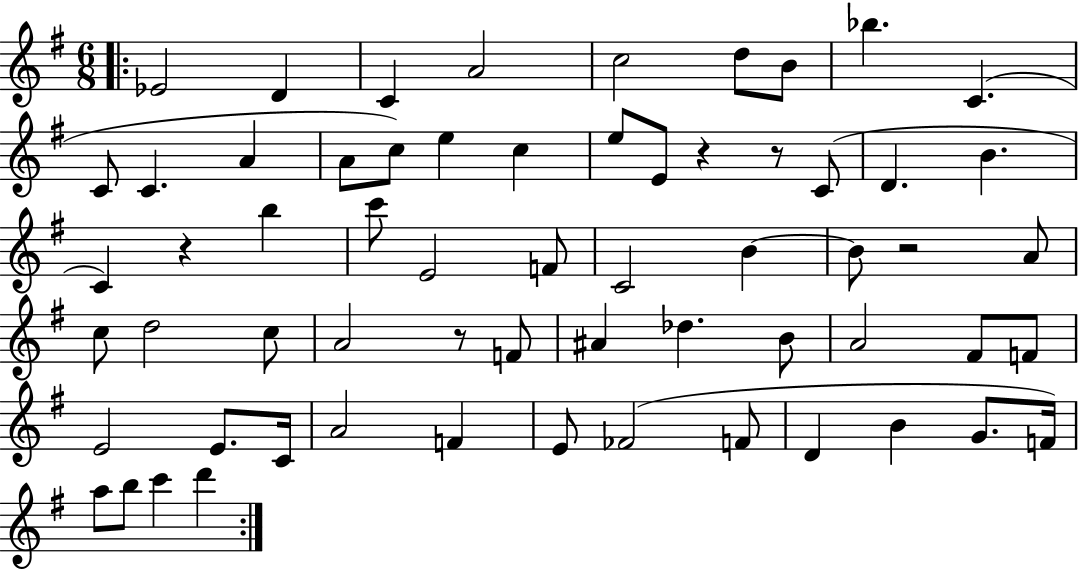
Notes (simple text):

Eb4/h D4/q C4/q A4/h C5/h D5/e B4/e Bb5/q. C4/q. C4/e C4/q. A4/q A4/e C5/e E5/q C5/q E5/e E4/e R/q R/e C4/e D4/q. B4/q. C4/q R/q B5/q C6/e E4/h F4/e C4/h B4/q B4/e R/h A4/e C5/e D5/h C5/e A4/h R/e F4/e A#4/q Db5/q. B4/e A4/h F#4/e F4/e E4/h E4/e. C4/s A4/h F4/q E4/e Fb4/h F4/e D4/q B4/q G4/e. F4/s A5/e B5/e C6/q D6/q